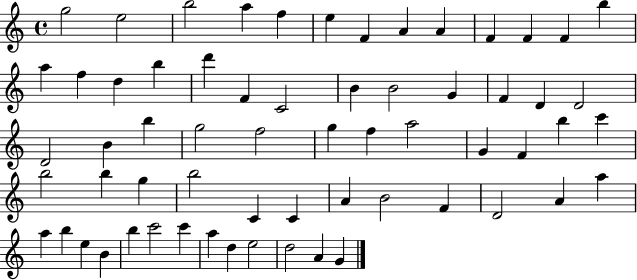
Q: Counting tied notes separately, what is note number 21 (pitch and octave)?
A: B4